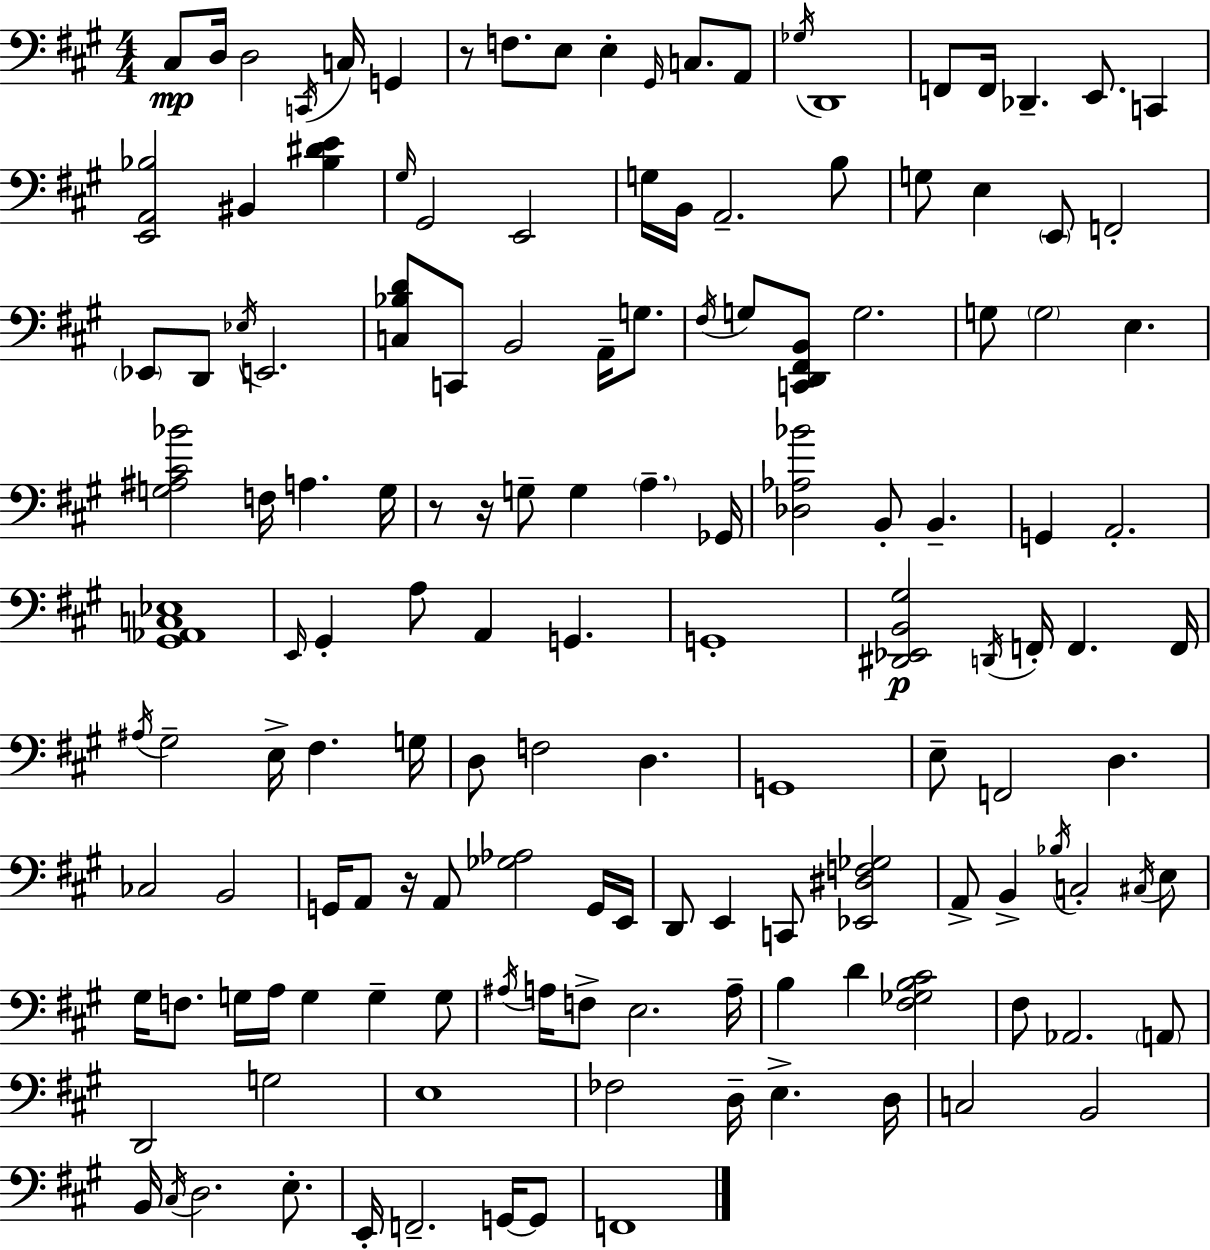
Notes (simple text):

C#3/e D3/s D3/h {C2/s} C3/s G2/q R/e F3/e. E3/e E3/q {G#2/s} C3/e. A2/e {Gb3/s} D2/w F2/e F2/s Db2/q. E2/e. C2/q [E2,A2,Bb3]/h B#2/q [Bb3,D#4,E4]/q {G#3/s} G#2/h E2/h G3/s B2/s A2/h. B3/e G3/e E3/q E2/e F2/h Eb2/e D2/e {Eb3/s} E2/h. [C3,Bb3,D4]/e C2/e B2/h A2/s G3/e. {F#3/s} G3/e [C2,D2,F#2,B2]/e G3/h. G3/e G3/h E3/q. [G3,A#3,C#4,Bb4]/h F3/s A3/q. G3/s R/e R/s G3/e G3/q A3/q. Gb2/s [Db3,Ab3,Bb4]/h B2/e B2/q. G2/q A2/h. [G#2,Ab2,C3,Eb3]/w {E2/s} G#2/q A3/e A2/q G2/q. G2/w [D#2,Eb2,B2,G#3]/h {D2/s} F2/s F2/q. F2/s {A#3/s} G#3/h E3/s F#3/q. G3/s D3/e F3/h D3/q. G2/w E3/e F2/h D3/q. Cb3/h B2/h G2/s A2/e R/s A2/e [Gb3,Ab3]/h G2/s E2/s D2/e E2/q C2/e [Eb2,D#3,F3,Gb3]/h A2/e B2/q {Bb3/s} C3/h {C#3/s} E3/e G#3/s F3/e. G3/s A3/s G3/q G3/q G3/e {A#3/s} A3/s F3/e E3/h. A3/s B3/q D4/q [F#3,Gb3,B3,C#4]/h F#3/e Ab2/h. A2/e D2/h G3/h E3/w Fb3/h D3/s E3/q. D3/s C3/h B2/h B2/s {C#3/s} D3/h. E3/e. E2/s F2/h. G2/s G2/e F2/w